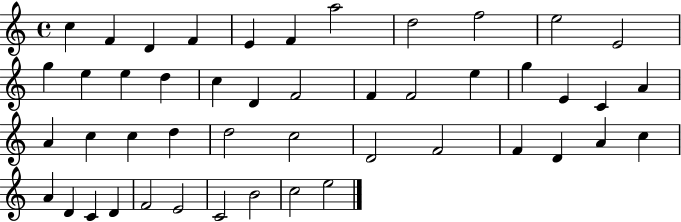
{
  \clef treble
  \time 4/4
  \defaultTimeSignature
  \key c \major
  c''4 f'4 d'4 f'4 | e'4 f'4 a''2 | d''2 f''2 | e''2 e'2 | \break g''4 e''4 e''4 d''4 | c''4 d'4 f'2 | f'4 f'2 e''4 | g''4 e'4 c'4 a'4 | \break a'4 c''4 c''4 d''4 | d''2 c''2 | d'2 f'2 | f'4 d'4 a'4 c''4 | \break a'4 d'4 c'4 d'4 | f'2 e'2 | c'2 b'2 | c''2 e''2 | \break \bar "|."
}